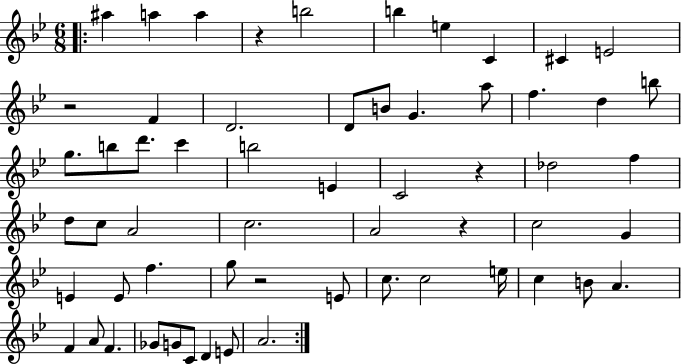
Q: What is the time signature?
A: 6/8